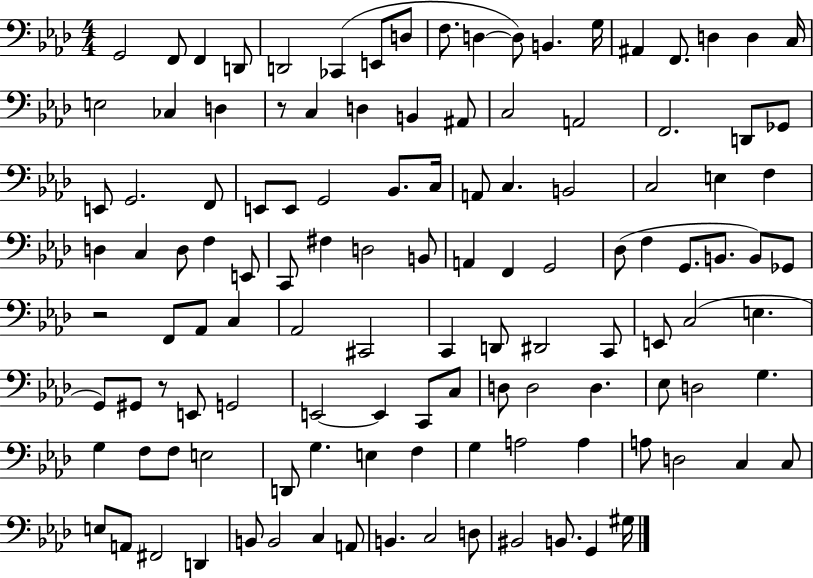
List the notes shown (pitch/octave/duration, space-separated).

G2/h F2/e F2/q D2/e D2/h Cb2/q E2/e D3/e F3/e. D3/q D3/e B2/q. G3/s A#2/q F2/e. D3/q D3/q C3/s E3/h Cb3/q D3/q R/e C3/q D3/q B2/q A#2/e C3/h A2/h F2/h. D2/e Gb2/e E2/e G2/h. F2/e E2/e E2/e G2/h Bb2/e. C3/s A2/e C3/q. B2/h C3/h E3/q F3/q D3/q C3/q D3/e F3/q E2/e C2/e F#3/q D3/h B2/e A2/q F2/q G2/h Db3/e F3/q G2/e. B2/e. B2/e Gb2/e R/h F2/e Ab2/e C3/q Ab2/h C#2/h C2/q D2/e D#2/h C2/e E2/e C3/h E3/q. G2/e G#2/e R/e E2/e G2/h E2/h E2/q C2/e C3/e D3/e D3/h D3/q. Eb3/e D3/h G3/q. G3/q F3/e F3/e E3/h D2/e G3/q. E3/q F3/q G3/q A3/h A3/q A3/e D3/h C3/q C3/e E3/e A2/e F#2/h D2/q B2/e B2/h C3/q A2/e B2/q. C3/h D3/e B#2/h B2/e. G2/q G#3/s